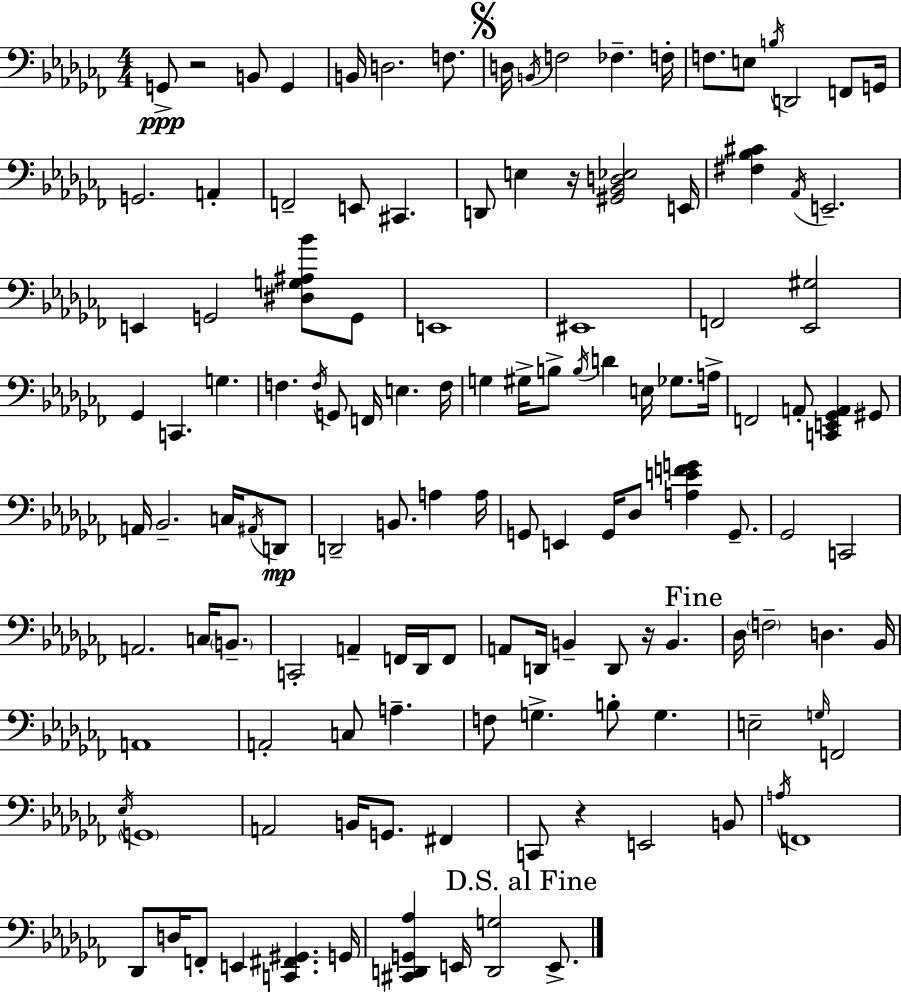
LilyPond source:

{
  \clef bass
  \numericTimeSignature
  \time 4/4
  \key aes \minor
  g,8->\ppp r2 b,8 g,4 | b,16 d2. f8. | \mark \markup { \musicglyph "scripts.segno" } d16 \acciaccatura { b,16 } f2 fes4.-- f16-. | f8. e8 \acciaccatura { b16 } d,2 f,8 g,16 | \break g,2. a,4-. | f,2-- e,8 cis,4. | d,8 e4 r16 <gis, bes, d ees>2 e,16 | <fis bes cis'>4 \acciaccatura { aes,16 } e,2.-- | \break e,4 g,2 <dis g ais bes'>8 g,8 | e,1 | eis,1 | f,2 <ees, gis>2 | \break ges,4 c,4. g4. | f4. \acciaccatura { f16 } g,8 f,16 e4. f16 | g4 gis16-> b8-> \acciaccatura { b16 } d'4 e16 ges8. a16-> | f,2 a,8-. <c, e, ges, a,>4 gis,8 | \break a,16 bes,2.-- c16 \acciaccatura { ais,16 } d,8\mp | d,2-- b,8. a4 a16 | g,8 e,4 g,16 des8 <a e' f' g'>4 g,8.-- | ges,2 c,2 | \break a,2. c16 \parenthesize b,8.-- | c,2-. a,4-- f,16 des,16 f,8 | a,8 d,16 b,4-- d,8 r16 b,4. | \once \override Score.RehearsalMark.break-visibility = #begin-of-line-invisible \once \override Score.RehearsalMark.self-alignment-X = #RIGHT \mark "Fine" des16 \parenthesize f2-- d4. bes,16 | \break a,1 | a,2-. c8 a4.-- | f8 g4.-> b8-. g4. | e2-- \grace { g16 } f,2 | \break \acciaccatura { ees16 } \parenthesize g,1 | a,2 b,16 g,8. fis,4 | c,8 r4 e,2 b,8 | \acciaccatura { a16 } f,1 | \break des,8 d16 f,8-. e,4 <c, fis, gis,>4. g,16 | <cis, d, g, aes>4 e,16 <d, g>2 e,8.-> | \once \override Score.RehearsalMark.break-visibility = #begin-of-line-invisible \once \override Score.RehearsalMark.self-alignment-X = #RIGHT \mark "D.S. al Fine" \bar "|."
}